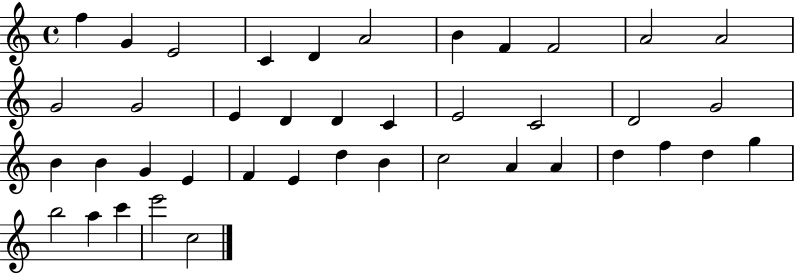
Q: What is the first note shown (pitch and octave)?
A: F5